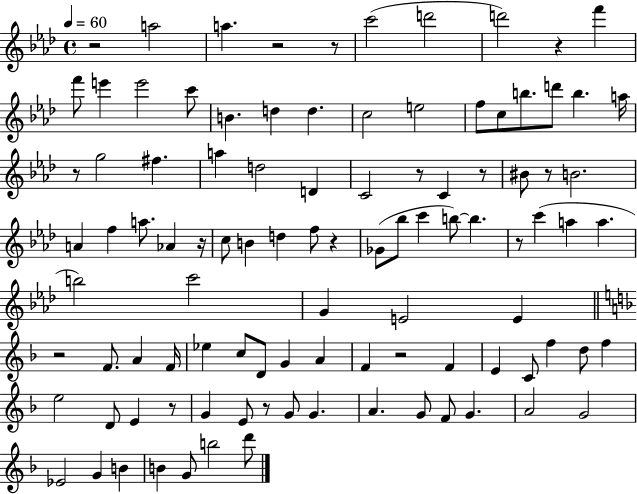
X:1
T:
M:C
L:1/8
Q:1/4=60
K:Ab
z4 =a4 | =a3 z4 z | (c'4 =d'4 | =d'4) z2 f'2 |
f' =e'2 =e'4 c' | =B3 =d2 =d3 | c4 =e4 | f c =b3/2 =d' =b3 =a/2 |
z g4 ^f3 | =a2 =d4 =D2 | C4 z C2 z | ^B z =B6 |
=A2 f2 =a3/2 _A2 z/2 | c =B2 =d2 f z2 | (_G b c'2 =b-) =b3 | z (c'2 =a2 =a3 |
=b4) c'4 | G2 =E4 =E2 ||
K:Dm
z4 F3/2 A2 F/2 | _e2 c D G2 A2 | F2 z4 F2 | E2 C f2 d f2 |
e4 D E2 z | G2 E z G G3 | A3 G F G3 | A4 G4 |
_E4 G2 =B2 | =B2 G =b4 d' |]